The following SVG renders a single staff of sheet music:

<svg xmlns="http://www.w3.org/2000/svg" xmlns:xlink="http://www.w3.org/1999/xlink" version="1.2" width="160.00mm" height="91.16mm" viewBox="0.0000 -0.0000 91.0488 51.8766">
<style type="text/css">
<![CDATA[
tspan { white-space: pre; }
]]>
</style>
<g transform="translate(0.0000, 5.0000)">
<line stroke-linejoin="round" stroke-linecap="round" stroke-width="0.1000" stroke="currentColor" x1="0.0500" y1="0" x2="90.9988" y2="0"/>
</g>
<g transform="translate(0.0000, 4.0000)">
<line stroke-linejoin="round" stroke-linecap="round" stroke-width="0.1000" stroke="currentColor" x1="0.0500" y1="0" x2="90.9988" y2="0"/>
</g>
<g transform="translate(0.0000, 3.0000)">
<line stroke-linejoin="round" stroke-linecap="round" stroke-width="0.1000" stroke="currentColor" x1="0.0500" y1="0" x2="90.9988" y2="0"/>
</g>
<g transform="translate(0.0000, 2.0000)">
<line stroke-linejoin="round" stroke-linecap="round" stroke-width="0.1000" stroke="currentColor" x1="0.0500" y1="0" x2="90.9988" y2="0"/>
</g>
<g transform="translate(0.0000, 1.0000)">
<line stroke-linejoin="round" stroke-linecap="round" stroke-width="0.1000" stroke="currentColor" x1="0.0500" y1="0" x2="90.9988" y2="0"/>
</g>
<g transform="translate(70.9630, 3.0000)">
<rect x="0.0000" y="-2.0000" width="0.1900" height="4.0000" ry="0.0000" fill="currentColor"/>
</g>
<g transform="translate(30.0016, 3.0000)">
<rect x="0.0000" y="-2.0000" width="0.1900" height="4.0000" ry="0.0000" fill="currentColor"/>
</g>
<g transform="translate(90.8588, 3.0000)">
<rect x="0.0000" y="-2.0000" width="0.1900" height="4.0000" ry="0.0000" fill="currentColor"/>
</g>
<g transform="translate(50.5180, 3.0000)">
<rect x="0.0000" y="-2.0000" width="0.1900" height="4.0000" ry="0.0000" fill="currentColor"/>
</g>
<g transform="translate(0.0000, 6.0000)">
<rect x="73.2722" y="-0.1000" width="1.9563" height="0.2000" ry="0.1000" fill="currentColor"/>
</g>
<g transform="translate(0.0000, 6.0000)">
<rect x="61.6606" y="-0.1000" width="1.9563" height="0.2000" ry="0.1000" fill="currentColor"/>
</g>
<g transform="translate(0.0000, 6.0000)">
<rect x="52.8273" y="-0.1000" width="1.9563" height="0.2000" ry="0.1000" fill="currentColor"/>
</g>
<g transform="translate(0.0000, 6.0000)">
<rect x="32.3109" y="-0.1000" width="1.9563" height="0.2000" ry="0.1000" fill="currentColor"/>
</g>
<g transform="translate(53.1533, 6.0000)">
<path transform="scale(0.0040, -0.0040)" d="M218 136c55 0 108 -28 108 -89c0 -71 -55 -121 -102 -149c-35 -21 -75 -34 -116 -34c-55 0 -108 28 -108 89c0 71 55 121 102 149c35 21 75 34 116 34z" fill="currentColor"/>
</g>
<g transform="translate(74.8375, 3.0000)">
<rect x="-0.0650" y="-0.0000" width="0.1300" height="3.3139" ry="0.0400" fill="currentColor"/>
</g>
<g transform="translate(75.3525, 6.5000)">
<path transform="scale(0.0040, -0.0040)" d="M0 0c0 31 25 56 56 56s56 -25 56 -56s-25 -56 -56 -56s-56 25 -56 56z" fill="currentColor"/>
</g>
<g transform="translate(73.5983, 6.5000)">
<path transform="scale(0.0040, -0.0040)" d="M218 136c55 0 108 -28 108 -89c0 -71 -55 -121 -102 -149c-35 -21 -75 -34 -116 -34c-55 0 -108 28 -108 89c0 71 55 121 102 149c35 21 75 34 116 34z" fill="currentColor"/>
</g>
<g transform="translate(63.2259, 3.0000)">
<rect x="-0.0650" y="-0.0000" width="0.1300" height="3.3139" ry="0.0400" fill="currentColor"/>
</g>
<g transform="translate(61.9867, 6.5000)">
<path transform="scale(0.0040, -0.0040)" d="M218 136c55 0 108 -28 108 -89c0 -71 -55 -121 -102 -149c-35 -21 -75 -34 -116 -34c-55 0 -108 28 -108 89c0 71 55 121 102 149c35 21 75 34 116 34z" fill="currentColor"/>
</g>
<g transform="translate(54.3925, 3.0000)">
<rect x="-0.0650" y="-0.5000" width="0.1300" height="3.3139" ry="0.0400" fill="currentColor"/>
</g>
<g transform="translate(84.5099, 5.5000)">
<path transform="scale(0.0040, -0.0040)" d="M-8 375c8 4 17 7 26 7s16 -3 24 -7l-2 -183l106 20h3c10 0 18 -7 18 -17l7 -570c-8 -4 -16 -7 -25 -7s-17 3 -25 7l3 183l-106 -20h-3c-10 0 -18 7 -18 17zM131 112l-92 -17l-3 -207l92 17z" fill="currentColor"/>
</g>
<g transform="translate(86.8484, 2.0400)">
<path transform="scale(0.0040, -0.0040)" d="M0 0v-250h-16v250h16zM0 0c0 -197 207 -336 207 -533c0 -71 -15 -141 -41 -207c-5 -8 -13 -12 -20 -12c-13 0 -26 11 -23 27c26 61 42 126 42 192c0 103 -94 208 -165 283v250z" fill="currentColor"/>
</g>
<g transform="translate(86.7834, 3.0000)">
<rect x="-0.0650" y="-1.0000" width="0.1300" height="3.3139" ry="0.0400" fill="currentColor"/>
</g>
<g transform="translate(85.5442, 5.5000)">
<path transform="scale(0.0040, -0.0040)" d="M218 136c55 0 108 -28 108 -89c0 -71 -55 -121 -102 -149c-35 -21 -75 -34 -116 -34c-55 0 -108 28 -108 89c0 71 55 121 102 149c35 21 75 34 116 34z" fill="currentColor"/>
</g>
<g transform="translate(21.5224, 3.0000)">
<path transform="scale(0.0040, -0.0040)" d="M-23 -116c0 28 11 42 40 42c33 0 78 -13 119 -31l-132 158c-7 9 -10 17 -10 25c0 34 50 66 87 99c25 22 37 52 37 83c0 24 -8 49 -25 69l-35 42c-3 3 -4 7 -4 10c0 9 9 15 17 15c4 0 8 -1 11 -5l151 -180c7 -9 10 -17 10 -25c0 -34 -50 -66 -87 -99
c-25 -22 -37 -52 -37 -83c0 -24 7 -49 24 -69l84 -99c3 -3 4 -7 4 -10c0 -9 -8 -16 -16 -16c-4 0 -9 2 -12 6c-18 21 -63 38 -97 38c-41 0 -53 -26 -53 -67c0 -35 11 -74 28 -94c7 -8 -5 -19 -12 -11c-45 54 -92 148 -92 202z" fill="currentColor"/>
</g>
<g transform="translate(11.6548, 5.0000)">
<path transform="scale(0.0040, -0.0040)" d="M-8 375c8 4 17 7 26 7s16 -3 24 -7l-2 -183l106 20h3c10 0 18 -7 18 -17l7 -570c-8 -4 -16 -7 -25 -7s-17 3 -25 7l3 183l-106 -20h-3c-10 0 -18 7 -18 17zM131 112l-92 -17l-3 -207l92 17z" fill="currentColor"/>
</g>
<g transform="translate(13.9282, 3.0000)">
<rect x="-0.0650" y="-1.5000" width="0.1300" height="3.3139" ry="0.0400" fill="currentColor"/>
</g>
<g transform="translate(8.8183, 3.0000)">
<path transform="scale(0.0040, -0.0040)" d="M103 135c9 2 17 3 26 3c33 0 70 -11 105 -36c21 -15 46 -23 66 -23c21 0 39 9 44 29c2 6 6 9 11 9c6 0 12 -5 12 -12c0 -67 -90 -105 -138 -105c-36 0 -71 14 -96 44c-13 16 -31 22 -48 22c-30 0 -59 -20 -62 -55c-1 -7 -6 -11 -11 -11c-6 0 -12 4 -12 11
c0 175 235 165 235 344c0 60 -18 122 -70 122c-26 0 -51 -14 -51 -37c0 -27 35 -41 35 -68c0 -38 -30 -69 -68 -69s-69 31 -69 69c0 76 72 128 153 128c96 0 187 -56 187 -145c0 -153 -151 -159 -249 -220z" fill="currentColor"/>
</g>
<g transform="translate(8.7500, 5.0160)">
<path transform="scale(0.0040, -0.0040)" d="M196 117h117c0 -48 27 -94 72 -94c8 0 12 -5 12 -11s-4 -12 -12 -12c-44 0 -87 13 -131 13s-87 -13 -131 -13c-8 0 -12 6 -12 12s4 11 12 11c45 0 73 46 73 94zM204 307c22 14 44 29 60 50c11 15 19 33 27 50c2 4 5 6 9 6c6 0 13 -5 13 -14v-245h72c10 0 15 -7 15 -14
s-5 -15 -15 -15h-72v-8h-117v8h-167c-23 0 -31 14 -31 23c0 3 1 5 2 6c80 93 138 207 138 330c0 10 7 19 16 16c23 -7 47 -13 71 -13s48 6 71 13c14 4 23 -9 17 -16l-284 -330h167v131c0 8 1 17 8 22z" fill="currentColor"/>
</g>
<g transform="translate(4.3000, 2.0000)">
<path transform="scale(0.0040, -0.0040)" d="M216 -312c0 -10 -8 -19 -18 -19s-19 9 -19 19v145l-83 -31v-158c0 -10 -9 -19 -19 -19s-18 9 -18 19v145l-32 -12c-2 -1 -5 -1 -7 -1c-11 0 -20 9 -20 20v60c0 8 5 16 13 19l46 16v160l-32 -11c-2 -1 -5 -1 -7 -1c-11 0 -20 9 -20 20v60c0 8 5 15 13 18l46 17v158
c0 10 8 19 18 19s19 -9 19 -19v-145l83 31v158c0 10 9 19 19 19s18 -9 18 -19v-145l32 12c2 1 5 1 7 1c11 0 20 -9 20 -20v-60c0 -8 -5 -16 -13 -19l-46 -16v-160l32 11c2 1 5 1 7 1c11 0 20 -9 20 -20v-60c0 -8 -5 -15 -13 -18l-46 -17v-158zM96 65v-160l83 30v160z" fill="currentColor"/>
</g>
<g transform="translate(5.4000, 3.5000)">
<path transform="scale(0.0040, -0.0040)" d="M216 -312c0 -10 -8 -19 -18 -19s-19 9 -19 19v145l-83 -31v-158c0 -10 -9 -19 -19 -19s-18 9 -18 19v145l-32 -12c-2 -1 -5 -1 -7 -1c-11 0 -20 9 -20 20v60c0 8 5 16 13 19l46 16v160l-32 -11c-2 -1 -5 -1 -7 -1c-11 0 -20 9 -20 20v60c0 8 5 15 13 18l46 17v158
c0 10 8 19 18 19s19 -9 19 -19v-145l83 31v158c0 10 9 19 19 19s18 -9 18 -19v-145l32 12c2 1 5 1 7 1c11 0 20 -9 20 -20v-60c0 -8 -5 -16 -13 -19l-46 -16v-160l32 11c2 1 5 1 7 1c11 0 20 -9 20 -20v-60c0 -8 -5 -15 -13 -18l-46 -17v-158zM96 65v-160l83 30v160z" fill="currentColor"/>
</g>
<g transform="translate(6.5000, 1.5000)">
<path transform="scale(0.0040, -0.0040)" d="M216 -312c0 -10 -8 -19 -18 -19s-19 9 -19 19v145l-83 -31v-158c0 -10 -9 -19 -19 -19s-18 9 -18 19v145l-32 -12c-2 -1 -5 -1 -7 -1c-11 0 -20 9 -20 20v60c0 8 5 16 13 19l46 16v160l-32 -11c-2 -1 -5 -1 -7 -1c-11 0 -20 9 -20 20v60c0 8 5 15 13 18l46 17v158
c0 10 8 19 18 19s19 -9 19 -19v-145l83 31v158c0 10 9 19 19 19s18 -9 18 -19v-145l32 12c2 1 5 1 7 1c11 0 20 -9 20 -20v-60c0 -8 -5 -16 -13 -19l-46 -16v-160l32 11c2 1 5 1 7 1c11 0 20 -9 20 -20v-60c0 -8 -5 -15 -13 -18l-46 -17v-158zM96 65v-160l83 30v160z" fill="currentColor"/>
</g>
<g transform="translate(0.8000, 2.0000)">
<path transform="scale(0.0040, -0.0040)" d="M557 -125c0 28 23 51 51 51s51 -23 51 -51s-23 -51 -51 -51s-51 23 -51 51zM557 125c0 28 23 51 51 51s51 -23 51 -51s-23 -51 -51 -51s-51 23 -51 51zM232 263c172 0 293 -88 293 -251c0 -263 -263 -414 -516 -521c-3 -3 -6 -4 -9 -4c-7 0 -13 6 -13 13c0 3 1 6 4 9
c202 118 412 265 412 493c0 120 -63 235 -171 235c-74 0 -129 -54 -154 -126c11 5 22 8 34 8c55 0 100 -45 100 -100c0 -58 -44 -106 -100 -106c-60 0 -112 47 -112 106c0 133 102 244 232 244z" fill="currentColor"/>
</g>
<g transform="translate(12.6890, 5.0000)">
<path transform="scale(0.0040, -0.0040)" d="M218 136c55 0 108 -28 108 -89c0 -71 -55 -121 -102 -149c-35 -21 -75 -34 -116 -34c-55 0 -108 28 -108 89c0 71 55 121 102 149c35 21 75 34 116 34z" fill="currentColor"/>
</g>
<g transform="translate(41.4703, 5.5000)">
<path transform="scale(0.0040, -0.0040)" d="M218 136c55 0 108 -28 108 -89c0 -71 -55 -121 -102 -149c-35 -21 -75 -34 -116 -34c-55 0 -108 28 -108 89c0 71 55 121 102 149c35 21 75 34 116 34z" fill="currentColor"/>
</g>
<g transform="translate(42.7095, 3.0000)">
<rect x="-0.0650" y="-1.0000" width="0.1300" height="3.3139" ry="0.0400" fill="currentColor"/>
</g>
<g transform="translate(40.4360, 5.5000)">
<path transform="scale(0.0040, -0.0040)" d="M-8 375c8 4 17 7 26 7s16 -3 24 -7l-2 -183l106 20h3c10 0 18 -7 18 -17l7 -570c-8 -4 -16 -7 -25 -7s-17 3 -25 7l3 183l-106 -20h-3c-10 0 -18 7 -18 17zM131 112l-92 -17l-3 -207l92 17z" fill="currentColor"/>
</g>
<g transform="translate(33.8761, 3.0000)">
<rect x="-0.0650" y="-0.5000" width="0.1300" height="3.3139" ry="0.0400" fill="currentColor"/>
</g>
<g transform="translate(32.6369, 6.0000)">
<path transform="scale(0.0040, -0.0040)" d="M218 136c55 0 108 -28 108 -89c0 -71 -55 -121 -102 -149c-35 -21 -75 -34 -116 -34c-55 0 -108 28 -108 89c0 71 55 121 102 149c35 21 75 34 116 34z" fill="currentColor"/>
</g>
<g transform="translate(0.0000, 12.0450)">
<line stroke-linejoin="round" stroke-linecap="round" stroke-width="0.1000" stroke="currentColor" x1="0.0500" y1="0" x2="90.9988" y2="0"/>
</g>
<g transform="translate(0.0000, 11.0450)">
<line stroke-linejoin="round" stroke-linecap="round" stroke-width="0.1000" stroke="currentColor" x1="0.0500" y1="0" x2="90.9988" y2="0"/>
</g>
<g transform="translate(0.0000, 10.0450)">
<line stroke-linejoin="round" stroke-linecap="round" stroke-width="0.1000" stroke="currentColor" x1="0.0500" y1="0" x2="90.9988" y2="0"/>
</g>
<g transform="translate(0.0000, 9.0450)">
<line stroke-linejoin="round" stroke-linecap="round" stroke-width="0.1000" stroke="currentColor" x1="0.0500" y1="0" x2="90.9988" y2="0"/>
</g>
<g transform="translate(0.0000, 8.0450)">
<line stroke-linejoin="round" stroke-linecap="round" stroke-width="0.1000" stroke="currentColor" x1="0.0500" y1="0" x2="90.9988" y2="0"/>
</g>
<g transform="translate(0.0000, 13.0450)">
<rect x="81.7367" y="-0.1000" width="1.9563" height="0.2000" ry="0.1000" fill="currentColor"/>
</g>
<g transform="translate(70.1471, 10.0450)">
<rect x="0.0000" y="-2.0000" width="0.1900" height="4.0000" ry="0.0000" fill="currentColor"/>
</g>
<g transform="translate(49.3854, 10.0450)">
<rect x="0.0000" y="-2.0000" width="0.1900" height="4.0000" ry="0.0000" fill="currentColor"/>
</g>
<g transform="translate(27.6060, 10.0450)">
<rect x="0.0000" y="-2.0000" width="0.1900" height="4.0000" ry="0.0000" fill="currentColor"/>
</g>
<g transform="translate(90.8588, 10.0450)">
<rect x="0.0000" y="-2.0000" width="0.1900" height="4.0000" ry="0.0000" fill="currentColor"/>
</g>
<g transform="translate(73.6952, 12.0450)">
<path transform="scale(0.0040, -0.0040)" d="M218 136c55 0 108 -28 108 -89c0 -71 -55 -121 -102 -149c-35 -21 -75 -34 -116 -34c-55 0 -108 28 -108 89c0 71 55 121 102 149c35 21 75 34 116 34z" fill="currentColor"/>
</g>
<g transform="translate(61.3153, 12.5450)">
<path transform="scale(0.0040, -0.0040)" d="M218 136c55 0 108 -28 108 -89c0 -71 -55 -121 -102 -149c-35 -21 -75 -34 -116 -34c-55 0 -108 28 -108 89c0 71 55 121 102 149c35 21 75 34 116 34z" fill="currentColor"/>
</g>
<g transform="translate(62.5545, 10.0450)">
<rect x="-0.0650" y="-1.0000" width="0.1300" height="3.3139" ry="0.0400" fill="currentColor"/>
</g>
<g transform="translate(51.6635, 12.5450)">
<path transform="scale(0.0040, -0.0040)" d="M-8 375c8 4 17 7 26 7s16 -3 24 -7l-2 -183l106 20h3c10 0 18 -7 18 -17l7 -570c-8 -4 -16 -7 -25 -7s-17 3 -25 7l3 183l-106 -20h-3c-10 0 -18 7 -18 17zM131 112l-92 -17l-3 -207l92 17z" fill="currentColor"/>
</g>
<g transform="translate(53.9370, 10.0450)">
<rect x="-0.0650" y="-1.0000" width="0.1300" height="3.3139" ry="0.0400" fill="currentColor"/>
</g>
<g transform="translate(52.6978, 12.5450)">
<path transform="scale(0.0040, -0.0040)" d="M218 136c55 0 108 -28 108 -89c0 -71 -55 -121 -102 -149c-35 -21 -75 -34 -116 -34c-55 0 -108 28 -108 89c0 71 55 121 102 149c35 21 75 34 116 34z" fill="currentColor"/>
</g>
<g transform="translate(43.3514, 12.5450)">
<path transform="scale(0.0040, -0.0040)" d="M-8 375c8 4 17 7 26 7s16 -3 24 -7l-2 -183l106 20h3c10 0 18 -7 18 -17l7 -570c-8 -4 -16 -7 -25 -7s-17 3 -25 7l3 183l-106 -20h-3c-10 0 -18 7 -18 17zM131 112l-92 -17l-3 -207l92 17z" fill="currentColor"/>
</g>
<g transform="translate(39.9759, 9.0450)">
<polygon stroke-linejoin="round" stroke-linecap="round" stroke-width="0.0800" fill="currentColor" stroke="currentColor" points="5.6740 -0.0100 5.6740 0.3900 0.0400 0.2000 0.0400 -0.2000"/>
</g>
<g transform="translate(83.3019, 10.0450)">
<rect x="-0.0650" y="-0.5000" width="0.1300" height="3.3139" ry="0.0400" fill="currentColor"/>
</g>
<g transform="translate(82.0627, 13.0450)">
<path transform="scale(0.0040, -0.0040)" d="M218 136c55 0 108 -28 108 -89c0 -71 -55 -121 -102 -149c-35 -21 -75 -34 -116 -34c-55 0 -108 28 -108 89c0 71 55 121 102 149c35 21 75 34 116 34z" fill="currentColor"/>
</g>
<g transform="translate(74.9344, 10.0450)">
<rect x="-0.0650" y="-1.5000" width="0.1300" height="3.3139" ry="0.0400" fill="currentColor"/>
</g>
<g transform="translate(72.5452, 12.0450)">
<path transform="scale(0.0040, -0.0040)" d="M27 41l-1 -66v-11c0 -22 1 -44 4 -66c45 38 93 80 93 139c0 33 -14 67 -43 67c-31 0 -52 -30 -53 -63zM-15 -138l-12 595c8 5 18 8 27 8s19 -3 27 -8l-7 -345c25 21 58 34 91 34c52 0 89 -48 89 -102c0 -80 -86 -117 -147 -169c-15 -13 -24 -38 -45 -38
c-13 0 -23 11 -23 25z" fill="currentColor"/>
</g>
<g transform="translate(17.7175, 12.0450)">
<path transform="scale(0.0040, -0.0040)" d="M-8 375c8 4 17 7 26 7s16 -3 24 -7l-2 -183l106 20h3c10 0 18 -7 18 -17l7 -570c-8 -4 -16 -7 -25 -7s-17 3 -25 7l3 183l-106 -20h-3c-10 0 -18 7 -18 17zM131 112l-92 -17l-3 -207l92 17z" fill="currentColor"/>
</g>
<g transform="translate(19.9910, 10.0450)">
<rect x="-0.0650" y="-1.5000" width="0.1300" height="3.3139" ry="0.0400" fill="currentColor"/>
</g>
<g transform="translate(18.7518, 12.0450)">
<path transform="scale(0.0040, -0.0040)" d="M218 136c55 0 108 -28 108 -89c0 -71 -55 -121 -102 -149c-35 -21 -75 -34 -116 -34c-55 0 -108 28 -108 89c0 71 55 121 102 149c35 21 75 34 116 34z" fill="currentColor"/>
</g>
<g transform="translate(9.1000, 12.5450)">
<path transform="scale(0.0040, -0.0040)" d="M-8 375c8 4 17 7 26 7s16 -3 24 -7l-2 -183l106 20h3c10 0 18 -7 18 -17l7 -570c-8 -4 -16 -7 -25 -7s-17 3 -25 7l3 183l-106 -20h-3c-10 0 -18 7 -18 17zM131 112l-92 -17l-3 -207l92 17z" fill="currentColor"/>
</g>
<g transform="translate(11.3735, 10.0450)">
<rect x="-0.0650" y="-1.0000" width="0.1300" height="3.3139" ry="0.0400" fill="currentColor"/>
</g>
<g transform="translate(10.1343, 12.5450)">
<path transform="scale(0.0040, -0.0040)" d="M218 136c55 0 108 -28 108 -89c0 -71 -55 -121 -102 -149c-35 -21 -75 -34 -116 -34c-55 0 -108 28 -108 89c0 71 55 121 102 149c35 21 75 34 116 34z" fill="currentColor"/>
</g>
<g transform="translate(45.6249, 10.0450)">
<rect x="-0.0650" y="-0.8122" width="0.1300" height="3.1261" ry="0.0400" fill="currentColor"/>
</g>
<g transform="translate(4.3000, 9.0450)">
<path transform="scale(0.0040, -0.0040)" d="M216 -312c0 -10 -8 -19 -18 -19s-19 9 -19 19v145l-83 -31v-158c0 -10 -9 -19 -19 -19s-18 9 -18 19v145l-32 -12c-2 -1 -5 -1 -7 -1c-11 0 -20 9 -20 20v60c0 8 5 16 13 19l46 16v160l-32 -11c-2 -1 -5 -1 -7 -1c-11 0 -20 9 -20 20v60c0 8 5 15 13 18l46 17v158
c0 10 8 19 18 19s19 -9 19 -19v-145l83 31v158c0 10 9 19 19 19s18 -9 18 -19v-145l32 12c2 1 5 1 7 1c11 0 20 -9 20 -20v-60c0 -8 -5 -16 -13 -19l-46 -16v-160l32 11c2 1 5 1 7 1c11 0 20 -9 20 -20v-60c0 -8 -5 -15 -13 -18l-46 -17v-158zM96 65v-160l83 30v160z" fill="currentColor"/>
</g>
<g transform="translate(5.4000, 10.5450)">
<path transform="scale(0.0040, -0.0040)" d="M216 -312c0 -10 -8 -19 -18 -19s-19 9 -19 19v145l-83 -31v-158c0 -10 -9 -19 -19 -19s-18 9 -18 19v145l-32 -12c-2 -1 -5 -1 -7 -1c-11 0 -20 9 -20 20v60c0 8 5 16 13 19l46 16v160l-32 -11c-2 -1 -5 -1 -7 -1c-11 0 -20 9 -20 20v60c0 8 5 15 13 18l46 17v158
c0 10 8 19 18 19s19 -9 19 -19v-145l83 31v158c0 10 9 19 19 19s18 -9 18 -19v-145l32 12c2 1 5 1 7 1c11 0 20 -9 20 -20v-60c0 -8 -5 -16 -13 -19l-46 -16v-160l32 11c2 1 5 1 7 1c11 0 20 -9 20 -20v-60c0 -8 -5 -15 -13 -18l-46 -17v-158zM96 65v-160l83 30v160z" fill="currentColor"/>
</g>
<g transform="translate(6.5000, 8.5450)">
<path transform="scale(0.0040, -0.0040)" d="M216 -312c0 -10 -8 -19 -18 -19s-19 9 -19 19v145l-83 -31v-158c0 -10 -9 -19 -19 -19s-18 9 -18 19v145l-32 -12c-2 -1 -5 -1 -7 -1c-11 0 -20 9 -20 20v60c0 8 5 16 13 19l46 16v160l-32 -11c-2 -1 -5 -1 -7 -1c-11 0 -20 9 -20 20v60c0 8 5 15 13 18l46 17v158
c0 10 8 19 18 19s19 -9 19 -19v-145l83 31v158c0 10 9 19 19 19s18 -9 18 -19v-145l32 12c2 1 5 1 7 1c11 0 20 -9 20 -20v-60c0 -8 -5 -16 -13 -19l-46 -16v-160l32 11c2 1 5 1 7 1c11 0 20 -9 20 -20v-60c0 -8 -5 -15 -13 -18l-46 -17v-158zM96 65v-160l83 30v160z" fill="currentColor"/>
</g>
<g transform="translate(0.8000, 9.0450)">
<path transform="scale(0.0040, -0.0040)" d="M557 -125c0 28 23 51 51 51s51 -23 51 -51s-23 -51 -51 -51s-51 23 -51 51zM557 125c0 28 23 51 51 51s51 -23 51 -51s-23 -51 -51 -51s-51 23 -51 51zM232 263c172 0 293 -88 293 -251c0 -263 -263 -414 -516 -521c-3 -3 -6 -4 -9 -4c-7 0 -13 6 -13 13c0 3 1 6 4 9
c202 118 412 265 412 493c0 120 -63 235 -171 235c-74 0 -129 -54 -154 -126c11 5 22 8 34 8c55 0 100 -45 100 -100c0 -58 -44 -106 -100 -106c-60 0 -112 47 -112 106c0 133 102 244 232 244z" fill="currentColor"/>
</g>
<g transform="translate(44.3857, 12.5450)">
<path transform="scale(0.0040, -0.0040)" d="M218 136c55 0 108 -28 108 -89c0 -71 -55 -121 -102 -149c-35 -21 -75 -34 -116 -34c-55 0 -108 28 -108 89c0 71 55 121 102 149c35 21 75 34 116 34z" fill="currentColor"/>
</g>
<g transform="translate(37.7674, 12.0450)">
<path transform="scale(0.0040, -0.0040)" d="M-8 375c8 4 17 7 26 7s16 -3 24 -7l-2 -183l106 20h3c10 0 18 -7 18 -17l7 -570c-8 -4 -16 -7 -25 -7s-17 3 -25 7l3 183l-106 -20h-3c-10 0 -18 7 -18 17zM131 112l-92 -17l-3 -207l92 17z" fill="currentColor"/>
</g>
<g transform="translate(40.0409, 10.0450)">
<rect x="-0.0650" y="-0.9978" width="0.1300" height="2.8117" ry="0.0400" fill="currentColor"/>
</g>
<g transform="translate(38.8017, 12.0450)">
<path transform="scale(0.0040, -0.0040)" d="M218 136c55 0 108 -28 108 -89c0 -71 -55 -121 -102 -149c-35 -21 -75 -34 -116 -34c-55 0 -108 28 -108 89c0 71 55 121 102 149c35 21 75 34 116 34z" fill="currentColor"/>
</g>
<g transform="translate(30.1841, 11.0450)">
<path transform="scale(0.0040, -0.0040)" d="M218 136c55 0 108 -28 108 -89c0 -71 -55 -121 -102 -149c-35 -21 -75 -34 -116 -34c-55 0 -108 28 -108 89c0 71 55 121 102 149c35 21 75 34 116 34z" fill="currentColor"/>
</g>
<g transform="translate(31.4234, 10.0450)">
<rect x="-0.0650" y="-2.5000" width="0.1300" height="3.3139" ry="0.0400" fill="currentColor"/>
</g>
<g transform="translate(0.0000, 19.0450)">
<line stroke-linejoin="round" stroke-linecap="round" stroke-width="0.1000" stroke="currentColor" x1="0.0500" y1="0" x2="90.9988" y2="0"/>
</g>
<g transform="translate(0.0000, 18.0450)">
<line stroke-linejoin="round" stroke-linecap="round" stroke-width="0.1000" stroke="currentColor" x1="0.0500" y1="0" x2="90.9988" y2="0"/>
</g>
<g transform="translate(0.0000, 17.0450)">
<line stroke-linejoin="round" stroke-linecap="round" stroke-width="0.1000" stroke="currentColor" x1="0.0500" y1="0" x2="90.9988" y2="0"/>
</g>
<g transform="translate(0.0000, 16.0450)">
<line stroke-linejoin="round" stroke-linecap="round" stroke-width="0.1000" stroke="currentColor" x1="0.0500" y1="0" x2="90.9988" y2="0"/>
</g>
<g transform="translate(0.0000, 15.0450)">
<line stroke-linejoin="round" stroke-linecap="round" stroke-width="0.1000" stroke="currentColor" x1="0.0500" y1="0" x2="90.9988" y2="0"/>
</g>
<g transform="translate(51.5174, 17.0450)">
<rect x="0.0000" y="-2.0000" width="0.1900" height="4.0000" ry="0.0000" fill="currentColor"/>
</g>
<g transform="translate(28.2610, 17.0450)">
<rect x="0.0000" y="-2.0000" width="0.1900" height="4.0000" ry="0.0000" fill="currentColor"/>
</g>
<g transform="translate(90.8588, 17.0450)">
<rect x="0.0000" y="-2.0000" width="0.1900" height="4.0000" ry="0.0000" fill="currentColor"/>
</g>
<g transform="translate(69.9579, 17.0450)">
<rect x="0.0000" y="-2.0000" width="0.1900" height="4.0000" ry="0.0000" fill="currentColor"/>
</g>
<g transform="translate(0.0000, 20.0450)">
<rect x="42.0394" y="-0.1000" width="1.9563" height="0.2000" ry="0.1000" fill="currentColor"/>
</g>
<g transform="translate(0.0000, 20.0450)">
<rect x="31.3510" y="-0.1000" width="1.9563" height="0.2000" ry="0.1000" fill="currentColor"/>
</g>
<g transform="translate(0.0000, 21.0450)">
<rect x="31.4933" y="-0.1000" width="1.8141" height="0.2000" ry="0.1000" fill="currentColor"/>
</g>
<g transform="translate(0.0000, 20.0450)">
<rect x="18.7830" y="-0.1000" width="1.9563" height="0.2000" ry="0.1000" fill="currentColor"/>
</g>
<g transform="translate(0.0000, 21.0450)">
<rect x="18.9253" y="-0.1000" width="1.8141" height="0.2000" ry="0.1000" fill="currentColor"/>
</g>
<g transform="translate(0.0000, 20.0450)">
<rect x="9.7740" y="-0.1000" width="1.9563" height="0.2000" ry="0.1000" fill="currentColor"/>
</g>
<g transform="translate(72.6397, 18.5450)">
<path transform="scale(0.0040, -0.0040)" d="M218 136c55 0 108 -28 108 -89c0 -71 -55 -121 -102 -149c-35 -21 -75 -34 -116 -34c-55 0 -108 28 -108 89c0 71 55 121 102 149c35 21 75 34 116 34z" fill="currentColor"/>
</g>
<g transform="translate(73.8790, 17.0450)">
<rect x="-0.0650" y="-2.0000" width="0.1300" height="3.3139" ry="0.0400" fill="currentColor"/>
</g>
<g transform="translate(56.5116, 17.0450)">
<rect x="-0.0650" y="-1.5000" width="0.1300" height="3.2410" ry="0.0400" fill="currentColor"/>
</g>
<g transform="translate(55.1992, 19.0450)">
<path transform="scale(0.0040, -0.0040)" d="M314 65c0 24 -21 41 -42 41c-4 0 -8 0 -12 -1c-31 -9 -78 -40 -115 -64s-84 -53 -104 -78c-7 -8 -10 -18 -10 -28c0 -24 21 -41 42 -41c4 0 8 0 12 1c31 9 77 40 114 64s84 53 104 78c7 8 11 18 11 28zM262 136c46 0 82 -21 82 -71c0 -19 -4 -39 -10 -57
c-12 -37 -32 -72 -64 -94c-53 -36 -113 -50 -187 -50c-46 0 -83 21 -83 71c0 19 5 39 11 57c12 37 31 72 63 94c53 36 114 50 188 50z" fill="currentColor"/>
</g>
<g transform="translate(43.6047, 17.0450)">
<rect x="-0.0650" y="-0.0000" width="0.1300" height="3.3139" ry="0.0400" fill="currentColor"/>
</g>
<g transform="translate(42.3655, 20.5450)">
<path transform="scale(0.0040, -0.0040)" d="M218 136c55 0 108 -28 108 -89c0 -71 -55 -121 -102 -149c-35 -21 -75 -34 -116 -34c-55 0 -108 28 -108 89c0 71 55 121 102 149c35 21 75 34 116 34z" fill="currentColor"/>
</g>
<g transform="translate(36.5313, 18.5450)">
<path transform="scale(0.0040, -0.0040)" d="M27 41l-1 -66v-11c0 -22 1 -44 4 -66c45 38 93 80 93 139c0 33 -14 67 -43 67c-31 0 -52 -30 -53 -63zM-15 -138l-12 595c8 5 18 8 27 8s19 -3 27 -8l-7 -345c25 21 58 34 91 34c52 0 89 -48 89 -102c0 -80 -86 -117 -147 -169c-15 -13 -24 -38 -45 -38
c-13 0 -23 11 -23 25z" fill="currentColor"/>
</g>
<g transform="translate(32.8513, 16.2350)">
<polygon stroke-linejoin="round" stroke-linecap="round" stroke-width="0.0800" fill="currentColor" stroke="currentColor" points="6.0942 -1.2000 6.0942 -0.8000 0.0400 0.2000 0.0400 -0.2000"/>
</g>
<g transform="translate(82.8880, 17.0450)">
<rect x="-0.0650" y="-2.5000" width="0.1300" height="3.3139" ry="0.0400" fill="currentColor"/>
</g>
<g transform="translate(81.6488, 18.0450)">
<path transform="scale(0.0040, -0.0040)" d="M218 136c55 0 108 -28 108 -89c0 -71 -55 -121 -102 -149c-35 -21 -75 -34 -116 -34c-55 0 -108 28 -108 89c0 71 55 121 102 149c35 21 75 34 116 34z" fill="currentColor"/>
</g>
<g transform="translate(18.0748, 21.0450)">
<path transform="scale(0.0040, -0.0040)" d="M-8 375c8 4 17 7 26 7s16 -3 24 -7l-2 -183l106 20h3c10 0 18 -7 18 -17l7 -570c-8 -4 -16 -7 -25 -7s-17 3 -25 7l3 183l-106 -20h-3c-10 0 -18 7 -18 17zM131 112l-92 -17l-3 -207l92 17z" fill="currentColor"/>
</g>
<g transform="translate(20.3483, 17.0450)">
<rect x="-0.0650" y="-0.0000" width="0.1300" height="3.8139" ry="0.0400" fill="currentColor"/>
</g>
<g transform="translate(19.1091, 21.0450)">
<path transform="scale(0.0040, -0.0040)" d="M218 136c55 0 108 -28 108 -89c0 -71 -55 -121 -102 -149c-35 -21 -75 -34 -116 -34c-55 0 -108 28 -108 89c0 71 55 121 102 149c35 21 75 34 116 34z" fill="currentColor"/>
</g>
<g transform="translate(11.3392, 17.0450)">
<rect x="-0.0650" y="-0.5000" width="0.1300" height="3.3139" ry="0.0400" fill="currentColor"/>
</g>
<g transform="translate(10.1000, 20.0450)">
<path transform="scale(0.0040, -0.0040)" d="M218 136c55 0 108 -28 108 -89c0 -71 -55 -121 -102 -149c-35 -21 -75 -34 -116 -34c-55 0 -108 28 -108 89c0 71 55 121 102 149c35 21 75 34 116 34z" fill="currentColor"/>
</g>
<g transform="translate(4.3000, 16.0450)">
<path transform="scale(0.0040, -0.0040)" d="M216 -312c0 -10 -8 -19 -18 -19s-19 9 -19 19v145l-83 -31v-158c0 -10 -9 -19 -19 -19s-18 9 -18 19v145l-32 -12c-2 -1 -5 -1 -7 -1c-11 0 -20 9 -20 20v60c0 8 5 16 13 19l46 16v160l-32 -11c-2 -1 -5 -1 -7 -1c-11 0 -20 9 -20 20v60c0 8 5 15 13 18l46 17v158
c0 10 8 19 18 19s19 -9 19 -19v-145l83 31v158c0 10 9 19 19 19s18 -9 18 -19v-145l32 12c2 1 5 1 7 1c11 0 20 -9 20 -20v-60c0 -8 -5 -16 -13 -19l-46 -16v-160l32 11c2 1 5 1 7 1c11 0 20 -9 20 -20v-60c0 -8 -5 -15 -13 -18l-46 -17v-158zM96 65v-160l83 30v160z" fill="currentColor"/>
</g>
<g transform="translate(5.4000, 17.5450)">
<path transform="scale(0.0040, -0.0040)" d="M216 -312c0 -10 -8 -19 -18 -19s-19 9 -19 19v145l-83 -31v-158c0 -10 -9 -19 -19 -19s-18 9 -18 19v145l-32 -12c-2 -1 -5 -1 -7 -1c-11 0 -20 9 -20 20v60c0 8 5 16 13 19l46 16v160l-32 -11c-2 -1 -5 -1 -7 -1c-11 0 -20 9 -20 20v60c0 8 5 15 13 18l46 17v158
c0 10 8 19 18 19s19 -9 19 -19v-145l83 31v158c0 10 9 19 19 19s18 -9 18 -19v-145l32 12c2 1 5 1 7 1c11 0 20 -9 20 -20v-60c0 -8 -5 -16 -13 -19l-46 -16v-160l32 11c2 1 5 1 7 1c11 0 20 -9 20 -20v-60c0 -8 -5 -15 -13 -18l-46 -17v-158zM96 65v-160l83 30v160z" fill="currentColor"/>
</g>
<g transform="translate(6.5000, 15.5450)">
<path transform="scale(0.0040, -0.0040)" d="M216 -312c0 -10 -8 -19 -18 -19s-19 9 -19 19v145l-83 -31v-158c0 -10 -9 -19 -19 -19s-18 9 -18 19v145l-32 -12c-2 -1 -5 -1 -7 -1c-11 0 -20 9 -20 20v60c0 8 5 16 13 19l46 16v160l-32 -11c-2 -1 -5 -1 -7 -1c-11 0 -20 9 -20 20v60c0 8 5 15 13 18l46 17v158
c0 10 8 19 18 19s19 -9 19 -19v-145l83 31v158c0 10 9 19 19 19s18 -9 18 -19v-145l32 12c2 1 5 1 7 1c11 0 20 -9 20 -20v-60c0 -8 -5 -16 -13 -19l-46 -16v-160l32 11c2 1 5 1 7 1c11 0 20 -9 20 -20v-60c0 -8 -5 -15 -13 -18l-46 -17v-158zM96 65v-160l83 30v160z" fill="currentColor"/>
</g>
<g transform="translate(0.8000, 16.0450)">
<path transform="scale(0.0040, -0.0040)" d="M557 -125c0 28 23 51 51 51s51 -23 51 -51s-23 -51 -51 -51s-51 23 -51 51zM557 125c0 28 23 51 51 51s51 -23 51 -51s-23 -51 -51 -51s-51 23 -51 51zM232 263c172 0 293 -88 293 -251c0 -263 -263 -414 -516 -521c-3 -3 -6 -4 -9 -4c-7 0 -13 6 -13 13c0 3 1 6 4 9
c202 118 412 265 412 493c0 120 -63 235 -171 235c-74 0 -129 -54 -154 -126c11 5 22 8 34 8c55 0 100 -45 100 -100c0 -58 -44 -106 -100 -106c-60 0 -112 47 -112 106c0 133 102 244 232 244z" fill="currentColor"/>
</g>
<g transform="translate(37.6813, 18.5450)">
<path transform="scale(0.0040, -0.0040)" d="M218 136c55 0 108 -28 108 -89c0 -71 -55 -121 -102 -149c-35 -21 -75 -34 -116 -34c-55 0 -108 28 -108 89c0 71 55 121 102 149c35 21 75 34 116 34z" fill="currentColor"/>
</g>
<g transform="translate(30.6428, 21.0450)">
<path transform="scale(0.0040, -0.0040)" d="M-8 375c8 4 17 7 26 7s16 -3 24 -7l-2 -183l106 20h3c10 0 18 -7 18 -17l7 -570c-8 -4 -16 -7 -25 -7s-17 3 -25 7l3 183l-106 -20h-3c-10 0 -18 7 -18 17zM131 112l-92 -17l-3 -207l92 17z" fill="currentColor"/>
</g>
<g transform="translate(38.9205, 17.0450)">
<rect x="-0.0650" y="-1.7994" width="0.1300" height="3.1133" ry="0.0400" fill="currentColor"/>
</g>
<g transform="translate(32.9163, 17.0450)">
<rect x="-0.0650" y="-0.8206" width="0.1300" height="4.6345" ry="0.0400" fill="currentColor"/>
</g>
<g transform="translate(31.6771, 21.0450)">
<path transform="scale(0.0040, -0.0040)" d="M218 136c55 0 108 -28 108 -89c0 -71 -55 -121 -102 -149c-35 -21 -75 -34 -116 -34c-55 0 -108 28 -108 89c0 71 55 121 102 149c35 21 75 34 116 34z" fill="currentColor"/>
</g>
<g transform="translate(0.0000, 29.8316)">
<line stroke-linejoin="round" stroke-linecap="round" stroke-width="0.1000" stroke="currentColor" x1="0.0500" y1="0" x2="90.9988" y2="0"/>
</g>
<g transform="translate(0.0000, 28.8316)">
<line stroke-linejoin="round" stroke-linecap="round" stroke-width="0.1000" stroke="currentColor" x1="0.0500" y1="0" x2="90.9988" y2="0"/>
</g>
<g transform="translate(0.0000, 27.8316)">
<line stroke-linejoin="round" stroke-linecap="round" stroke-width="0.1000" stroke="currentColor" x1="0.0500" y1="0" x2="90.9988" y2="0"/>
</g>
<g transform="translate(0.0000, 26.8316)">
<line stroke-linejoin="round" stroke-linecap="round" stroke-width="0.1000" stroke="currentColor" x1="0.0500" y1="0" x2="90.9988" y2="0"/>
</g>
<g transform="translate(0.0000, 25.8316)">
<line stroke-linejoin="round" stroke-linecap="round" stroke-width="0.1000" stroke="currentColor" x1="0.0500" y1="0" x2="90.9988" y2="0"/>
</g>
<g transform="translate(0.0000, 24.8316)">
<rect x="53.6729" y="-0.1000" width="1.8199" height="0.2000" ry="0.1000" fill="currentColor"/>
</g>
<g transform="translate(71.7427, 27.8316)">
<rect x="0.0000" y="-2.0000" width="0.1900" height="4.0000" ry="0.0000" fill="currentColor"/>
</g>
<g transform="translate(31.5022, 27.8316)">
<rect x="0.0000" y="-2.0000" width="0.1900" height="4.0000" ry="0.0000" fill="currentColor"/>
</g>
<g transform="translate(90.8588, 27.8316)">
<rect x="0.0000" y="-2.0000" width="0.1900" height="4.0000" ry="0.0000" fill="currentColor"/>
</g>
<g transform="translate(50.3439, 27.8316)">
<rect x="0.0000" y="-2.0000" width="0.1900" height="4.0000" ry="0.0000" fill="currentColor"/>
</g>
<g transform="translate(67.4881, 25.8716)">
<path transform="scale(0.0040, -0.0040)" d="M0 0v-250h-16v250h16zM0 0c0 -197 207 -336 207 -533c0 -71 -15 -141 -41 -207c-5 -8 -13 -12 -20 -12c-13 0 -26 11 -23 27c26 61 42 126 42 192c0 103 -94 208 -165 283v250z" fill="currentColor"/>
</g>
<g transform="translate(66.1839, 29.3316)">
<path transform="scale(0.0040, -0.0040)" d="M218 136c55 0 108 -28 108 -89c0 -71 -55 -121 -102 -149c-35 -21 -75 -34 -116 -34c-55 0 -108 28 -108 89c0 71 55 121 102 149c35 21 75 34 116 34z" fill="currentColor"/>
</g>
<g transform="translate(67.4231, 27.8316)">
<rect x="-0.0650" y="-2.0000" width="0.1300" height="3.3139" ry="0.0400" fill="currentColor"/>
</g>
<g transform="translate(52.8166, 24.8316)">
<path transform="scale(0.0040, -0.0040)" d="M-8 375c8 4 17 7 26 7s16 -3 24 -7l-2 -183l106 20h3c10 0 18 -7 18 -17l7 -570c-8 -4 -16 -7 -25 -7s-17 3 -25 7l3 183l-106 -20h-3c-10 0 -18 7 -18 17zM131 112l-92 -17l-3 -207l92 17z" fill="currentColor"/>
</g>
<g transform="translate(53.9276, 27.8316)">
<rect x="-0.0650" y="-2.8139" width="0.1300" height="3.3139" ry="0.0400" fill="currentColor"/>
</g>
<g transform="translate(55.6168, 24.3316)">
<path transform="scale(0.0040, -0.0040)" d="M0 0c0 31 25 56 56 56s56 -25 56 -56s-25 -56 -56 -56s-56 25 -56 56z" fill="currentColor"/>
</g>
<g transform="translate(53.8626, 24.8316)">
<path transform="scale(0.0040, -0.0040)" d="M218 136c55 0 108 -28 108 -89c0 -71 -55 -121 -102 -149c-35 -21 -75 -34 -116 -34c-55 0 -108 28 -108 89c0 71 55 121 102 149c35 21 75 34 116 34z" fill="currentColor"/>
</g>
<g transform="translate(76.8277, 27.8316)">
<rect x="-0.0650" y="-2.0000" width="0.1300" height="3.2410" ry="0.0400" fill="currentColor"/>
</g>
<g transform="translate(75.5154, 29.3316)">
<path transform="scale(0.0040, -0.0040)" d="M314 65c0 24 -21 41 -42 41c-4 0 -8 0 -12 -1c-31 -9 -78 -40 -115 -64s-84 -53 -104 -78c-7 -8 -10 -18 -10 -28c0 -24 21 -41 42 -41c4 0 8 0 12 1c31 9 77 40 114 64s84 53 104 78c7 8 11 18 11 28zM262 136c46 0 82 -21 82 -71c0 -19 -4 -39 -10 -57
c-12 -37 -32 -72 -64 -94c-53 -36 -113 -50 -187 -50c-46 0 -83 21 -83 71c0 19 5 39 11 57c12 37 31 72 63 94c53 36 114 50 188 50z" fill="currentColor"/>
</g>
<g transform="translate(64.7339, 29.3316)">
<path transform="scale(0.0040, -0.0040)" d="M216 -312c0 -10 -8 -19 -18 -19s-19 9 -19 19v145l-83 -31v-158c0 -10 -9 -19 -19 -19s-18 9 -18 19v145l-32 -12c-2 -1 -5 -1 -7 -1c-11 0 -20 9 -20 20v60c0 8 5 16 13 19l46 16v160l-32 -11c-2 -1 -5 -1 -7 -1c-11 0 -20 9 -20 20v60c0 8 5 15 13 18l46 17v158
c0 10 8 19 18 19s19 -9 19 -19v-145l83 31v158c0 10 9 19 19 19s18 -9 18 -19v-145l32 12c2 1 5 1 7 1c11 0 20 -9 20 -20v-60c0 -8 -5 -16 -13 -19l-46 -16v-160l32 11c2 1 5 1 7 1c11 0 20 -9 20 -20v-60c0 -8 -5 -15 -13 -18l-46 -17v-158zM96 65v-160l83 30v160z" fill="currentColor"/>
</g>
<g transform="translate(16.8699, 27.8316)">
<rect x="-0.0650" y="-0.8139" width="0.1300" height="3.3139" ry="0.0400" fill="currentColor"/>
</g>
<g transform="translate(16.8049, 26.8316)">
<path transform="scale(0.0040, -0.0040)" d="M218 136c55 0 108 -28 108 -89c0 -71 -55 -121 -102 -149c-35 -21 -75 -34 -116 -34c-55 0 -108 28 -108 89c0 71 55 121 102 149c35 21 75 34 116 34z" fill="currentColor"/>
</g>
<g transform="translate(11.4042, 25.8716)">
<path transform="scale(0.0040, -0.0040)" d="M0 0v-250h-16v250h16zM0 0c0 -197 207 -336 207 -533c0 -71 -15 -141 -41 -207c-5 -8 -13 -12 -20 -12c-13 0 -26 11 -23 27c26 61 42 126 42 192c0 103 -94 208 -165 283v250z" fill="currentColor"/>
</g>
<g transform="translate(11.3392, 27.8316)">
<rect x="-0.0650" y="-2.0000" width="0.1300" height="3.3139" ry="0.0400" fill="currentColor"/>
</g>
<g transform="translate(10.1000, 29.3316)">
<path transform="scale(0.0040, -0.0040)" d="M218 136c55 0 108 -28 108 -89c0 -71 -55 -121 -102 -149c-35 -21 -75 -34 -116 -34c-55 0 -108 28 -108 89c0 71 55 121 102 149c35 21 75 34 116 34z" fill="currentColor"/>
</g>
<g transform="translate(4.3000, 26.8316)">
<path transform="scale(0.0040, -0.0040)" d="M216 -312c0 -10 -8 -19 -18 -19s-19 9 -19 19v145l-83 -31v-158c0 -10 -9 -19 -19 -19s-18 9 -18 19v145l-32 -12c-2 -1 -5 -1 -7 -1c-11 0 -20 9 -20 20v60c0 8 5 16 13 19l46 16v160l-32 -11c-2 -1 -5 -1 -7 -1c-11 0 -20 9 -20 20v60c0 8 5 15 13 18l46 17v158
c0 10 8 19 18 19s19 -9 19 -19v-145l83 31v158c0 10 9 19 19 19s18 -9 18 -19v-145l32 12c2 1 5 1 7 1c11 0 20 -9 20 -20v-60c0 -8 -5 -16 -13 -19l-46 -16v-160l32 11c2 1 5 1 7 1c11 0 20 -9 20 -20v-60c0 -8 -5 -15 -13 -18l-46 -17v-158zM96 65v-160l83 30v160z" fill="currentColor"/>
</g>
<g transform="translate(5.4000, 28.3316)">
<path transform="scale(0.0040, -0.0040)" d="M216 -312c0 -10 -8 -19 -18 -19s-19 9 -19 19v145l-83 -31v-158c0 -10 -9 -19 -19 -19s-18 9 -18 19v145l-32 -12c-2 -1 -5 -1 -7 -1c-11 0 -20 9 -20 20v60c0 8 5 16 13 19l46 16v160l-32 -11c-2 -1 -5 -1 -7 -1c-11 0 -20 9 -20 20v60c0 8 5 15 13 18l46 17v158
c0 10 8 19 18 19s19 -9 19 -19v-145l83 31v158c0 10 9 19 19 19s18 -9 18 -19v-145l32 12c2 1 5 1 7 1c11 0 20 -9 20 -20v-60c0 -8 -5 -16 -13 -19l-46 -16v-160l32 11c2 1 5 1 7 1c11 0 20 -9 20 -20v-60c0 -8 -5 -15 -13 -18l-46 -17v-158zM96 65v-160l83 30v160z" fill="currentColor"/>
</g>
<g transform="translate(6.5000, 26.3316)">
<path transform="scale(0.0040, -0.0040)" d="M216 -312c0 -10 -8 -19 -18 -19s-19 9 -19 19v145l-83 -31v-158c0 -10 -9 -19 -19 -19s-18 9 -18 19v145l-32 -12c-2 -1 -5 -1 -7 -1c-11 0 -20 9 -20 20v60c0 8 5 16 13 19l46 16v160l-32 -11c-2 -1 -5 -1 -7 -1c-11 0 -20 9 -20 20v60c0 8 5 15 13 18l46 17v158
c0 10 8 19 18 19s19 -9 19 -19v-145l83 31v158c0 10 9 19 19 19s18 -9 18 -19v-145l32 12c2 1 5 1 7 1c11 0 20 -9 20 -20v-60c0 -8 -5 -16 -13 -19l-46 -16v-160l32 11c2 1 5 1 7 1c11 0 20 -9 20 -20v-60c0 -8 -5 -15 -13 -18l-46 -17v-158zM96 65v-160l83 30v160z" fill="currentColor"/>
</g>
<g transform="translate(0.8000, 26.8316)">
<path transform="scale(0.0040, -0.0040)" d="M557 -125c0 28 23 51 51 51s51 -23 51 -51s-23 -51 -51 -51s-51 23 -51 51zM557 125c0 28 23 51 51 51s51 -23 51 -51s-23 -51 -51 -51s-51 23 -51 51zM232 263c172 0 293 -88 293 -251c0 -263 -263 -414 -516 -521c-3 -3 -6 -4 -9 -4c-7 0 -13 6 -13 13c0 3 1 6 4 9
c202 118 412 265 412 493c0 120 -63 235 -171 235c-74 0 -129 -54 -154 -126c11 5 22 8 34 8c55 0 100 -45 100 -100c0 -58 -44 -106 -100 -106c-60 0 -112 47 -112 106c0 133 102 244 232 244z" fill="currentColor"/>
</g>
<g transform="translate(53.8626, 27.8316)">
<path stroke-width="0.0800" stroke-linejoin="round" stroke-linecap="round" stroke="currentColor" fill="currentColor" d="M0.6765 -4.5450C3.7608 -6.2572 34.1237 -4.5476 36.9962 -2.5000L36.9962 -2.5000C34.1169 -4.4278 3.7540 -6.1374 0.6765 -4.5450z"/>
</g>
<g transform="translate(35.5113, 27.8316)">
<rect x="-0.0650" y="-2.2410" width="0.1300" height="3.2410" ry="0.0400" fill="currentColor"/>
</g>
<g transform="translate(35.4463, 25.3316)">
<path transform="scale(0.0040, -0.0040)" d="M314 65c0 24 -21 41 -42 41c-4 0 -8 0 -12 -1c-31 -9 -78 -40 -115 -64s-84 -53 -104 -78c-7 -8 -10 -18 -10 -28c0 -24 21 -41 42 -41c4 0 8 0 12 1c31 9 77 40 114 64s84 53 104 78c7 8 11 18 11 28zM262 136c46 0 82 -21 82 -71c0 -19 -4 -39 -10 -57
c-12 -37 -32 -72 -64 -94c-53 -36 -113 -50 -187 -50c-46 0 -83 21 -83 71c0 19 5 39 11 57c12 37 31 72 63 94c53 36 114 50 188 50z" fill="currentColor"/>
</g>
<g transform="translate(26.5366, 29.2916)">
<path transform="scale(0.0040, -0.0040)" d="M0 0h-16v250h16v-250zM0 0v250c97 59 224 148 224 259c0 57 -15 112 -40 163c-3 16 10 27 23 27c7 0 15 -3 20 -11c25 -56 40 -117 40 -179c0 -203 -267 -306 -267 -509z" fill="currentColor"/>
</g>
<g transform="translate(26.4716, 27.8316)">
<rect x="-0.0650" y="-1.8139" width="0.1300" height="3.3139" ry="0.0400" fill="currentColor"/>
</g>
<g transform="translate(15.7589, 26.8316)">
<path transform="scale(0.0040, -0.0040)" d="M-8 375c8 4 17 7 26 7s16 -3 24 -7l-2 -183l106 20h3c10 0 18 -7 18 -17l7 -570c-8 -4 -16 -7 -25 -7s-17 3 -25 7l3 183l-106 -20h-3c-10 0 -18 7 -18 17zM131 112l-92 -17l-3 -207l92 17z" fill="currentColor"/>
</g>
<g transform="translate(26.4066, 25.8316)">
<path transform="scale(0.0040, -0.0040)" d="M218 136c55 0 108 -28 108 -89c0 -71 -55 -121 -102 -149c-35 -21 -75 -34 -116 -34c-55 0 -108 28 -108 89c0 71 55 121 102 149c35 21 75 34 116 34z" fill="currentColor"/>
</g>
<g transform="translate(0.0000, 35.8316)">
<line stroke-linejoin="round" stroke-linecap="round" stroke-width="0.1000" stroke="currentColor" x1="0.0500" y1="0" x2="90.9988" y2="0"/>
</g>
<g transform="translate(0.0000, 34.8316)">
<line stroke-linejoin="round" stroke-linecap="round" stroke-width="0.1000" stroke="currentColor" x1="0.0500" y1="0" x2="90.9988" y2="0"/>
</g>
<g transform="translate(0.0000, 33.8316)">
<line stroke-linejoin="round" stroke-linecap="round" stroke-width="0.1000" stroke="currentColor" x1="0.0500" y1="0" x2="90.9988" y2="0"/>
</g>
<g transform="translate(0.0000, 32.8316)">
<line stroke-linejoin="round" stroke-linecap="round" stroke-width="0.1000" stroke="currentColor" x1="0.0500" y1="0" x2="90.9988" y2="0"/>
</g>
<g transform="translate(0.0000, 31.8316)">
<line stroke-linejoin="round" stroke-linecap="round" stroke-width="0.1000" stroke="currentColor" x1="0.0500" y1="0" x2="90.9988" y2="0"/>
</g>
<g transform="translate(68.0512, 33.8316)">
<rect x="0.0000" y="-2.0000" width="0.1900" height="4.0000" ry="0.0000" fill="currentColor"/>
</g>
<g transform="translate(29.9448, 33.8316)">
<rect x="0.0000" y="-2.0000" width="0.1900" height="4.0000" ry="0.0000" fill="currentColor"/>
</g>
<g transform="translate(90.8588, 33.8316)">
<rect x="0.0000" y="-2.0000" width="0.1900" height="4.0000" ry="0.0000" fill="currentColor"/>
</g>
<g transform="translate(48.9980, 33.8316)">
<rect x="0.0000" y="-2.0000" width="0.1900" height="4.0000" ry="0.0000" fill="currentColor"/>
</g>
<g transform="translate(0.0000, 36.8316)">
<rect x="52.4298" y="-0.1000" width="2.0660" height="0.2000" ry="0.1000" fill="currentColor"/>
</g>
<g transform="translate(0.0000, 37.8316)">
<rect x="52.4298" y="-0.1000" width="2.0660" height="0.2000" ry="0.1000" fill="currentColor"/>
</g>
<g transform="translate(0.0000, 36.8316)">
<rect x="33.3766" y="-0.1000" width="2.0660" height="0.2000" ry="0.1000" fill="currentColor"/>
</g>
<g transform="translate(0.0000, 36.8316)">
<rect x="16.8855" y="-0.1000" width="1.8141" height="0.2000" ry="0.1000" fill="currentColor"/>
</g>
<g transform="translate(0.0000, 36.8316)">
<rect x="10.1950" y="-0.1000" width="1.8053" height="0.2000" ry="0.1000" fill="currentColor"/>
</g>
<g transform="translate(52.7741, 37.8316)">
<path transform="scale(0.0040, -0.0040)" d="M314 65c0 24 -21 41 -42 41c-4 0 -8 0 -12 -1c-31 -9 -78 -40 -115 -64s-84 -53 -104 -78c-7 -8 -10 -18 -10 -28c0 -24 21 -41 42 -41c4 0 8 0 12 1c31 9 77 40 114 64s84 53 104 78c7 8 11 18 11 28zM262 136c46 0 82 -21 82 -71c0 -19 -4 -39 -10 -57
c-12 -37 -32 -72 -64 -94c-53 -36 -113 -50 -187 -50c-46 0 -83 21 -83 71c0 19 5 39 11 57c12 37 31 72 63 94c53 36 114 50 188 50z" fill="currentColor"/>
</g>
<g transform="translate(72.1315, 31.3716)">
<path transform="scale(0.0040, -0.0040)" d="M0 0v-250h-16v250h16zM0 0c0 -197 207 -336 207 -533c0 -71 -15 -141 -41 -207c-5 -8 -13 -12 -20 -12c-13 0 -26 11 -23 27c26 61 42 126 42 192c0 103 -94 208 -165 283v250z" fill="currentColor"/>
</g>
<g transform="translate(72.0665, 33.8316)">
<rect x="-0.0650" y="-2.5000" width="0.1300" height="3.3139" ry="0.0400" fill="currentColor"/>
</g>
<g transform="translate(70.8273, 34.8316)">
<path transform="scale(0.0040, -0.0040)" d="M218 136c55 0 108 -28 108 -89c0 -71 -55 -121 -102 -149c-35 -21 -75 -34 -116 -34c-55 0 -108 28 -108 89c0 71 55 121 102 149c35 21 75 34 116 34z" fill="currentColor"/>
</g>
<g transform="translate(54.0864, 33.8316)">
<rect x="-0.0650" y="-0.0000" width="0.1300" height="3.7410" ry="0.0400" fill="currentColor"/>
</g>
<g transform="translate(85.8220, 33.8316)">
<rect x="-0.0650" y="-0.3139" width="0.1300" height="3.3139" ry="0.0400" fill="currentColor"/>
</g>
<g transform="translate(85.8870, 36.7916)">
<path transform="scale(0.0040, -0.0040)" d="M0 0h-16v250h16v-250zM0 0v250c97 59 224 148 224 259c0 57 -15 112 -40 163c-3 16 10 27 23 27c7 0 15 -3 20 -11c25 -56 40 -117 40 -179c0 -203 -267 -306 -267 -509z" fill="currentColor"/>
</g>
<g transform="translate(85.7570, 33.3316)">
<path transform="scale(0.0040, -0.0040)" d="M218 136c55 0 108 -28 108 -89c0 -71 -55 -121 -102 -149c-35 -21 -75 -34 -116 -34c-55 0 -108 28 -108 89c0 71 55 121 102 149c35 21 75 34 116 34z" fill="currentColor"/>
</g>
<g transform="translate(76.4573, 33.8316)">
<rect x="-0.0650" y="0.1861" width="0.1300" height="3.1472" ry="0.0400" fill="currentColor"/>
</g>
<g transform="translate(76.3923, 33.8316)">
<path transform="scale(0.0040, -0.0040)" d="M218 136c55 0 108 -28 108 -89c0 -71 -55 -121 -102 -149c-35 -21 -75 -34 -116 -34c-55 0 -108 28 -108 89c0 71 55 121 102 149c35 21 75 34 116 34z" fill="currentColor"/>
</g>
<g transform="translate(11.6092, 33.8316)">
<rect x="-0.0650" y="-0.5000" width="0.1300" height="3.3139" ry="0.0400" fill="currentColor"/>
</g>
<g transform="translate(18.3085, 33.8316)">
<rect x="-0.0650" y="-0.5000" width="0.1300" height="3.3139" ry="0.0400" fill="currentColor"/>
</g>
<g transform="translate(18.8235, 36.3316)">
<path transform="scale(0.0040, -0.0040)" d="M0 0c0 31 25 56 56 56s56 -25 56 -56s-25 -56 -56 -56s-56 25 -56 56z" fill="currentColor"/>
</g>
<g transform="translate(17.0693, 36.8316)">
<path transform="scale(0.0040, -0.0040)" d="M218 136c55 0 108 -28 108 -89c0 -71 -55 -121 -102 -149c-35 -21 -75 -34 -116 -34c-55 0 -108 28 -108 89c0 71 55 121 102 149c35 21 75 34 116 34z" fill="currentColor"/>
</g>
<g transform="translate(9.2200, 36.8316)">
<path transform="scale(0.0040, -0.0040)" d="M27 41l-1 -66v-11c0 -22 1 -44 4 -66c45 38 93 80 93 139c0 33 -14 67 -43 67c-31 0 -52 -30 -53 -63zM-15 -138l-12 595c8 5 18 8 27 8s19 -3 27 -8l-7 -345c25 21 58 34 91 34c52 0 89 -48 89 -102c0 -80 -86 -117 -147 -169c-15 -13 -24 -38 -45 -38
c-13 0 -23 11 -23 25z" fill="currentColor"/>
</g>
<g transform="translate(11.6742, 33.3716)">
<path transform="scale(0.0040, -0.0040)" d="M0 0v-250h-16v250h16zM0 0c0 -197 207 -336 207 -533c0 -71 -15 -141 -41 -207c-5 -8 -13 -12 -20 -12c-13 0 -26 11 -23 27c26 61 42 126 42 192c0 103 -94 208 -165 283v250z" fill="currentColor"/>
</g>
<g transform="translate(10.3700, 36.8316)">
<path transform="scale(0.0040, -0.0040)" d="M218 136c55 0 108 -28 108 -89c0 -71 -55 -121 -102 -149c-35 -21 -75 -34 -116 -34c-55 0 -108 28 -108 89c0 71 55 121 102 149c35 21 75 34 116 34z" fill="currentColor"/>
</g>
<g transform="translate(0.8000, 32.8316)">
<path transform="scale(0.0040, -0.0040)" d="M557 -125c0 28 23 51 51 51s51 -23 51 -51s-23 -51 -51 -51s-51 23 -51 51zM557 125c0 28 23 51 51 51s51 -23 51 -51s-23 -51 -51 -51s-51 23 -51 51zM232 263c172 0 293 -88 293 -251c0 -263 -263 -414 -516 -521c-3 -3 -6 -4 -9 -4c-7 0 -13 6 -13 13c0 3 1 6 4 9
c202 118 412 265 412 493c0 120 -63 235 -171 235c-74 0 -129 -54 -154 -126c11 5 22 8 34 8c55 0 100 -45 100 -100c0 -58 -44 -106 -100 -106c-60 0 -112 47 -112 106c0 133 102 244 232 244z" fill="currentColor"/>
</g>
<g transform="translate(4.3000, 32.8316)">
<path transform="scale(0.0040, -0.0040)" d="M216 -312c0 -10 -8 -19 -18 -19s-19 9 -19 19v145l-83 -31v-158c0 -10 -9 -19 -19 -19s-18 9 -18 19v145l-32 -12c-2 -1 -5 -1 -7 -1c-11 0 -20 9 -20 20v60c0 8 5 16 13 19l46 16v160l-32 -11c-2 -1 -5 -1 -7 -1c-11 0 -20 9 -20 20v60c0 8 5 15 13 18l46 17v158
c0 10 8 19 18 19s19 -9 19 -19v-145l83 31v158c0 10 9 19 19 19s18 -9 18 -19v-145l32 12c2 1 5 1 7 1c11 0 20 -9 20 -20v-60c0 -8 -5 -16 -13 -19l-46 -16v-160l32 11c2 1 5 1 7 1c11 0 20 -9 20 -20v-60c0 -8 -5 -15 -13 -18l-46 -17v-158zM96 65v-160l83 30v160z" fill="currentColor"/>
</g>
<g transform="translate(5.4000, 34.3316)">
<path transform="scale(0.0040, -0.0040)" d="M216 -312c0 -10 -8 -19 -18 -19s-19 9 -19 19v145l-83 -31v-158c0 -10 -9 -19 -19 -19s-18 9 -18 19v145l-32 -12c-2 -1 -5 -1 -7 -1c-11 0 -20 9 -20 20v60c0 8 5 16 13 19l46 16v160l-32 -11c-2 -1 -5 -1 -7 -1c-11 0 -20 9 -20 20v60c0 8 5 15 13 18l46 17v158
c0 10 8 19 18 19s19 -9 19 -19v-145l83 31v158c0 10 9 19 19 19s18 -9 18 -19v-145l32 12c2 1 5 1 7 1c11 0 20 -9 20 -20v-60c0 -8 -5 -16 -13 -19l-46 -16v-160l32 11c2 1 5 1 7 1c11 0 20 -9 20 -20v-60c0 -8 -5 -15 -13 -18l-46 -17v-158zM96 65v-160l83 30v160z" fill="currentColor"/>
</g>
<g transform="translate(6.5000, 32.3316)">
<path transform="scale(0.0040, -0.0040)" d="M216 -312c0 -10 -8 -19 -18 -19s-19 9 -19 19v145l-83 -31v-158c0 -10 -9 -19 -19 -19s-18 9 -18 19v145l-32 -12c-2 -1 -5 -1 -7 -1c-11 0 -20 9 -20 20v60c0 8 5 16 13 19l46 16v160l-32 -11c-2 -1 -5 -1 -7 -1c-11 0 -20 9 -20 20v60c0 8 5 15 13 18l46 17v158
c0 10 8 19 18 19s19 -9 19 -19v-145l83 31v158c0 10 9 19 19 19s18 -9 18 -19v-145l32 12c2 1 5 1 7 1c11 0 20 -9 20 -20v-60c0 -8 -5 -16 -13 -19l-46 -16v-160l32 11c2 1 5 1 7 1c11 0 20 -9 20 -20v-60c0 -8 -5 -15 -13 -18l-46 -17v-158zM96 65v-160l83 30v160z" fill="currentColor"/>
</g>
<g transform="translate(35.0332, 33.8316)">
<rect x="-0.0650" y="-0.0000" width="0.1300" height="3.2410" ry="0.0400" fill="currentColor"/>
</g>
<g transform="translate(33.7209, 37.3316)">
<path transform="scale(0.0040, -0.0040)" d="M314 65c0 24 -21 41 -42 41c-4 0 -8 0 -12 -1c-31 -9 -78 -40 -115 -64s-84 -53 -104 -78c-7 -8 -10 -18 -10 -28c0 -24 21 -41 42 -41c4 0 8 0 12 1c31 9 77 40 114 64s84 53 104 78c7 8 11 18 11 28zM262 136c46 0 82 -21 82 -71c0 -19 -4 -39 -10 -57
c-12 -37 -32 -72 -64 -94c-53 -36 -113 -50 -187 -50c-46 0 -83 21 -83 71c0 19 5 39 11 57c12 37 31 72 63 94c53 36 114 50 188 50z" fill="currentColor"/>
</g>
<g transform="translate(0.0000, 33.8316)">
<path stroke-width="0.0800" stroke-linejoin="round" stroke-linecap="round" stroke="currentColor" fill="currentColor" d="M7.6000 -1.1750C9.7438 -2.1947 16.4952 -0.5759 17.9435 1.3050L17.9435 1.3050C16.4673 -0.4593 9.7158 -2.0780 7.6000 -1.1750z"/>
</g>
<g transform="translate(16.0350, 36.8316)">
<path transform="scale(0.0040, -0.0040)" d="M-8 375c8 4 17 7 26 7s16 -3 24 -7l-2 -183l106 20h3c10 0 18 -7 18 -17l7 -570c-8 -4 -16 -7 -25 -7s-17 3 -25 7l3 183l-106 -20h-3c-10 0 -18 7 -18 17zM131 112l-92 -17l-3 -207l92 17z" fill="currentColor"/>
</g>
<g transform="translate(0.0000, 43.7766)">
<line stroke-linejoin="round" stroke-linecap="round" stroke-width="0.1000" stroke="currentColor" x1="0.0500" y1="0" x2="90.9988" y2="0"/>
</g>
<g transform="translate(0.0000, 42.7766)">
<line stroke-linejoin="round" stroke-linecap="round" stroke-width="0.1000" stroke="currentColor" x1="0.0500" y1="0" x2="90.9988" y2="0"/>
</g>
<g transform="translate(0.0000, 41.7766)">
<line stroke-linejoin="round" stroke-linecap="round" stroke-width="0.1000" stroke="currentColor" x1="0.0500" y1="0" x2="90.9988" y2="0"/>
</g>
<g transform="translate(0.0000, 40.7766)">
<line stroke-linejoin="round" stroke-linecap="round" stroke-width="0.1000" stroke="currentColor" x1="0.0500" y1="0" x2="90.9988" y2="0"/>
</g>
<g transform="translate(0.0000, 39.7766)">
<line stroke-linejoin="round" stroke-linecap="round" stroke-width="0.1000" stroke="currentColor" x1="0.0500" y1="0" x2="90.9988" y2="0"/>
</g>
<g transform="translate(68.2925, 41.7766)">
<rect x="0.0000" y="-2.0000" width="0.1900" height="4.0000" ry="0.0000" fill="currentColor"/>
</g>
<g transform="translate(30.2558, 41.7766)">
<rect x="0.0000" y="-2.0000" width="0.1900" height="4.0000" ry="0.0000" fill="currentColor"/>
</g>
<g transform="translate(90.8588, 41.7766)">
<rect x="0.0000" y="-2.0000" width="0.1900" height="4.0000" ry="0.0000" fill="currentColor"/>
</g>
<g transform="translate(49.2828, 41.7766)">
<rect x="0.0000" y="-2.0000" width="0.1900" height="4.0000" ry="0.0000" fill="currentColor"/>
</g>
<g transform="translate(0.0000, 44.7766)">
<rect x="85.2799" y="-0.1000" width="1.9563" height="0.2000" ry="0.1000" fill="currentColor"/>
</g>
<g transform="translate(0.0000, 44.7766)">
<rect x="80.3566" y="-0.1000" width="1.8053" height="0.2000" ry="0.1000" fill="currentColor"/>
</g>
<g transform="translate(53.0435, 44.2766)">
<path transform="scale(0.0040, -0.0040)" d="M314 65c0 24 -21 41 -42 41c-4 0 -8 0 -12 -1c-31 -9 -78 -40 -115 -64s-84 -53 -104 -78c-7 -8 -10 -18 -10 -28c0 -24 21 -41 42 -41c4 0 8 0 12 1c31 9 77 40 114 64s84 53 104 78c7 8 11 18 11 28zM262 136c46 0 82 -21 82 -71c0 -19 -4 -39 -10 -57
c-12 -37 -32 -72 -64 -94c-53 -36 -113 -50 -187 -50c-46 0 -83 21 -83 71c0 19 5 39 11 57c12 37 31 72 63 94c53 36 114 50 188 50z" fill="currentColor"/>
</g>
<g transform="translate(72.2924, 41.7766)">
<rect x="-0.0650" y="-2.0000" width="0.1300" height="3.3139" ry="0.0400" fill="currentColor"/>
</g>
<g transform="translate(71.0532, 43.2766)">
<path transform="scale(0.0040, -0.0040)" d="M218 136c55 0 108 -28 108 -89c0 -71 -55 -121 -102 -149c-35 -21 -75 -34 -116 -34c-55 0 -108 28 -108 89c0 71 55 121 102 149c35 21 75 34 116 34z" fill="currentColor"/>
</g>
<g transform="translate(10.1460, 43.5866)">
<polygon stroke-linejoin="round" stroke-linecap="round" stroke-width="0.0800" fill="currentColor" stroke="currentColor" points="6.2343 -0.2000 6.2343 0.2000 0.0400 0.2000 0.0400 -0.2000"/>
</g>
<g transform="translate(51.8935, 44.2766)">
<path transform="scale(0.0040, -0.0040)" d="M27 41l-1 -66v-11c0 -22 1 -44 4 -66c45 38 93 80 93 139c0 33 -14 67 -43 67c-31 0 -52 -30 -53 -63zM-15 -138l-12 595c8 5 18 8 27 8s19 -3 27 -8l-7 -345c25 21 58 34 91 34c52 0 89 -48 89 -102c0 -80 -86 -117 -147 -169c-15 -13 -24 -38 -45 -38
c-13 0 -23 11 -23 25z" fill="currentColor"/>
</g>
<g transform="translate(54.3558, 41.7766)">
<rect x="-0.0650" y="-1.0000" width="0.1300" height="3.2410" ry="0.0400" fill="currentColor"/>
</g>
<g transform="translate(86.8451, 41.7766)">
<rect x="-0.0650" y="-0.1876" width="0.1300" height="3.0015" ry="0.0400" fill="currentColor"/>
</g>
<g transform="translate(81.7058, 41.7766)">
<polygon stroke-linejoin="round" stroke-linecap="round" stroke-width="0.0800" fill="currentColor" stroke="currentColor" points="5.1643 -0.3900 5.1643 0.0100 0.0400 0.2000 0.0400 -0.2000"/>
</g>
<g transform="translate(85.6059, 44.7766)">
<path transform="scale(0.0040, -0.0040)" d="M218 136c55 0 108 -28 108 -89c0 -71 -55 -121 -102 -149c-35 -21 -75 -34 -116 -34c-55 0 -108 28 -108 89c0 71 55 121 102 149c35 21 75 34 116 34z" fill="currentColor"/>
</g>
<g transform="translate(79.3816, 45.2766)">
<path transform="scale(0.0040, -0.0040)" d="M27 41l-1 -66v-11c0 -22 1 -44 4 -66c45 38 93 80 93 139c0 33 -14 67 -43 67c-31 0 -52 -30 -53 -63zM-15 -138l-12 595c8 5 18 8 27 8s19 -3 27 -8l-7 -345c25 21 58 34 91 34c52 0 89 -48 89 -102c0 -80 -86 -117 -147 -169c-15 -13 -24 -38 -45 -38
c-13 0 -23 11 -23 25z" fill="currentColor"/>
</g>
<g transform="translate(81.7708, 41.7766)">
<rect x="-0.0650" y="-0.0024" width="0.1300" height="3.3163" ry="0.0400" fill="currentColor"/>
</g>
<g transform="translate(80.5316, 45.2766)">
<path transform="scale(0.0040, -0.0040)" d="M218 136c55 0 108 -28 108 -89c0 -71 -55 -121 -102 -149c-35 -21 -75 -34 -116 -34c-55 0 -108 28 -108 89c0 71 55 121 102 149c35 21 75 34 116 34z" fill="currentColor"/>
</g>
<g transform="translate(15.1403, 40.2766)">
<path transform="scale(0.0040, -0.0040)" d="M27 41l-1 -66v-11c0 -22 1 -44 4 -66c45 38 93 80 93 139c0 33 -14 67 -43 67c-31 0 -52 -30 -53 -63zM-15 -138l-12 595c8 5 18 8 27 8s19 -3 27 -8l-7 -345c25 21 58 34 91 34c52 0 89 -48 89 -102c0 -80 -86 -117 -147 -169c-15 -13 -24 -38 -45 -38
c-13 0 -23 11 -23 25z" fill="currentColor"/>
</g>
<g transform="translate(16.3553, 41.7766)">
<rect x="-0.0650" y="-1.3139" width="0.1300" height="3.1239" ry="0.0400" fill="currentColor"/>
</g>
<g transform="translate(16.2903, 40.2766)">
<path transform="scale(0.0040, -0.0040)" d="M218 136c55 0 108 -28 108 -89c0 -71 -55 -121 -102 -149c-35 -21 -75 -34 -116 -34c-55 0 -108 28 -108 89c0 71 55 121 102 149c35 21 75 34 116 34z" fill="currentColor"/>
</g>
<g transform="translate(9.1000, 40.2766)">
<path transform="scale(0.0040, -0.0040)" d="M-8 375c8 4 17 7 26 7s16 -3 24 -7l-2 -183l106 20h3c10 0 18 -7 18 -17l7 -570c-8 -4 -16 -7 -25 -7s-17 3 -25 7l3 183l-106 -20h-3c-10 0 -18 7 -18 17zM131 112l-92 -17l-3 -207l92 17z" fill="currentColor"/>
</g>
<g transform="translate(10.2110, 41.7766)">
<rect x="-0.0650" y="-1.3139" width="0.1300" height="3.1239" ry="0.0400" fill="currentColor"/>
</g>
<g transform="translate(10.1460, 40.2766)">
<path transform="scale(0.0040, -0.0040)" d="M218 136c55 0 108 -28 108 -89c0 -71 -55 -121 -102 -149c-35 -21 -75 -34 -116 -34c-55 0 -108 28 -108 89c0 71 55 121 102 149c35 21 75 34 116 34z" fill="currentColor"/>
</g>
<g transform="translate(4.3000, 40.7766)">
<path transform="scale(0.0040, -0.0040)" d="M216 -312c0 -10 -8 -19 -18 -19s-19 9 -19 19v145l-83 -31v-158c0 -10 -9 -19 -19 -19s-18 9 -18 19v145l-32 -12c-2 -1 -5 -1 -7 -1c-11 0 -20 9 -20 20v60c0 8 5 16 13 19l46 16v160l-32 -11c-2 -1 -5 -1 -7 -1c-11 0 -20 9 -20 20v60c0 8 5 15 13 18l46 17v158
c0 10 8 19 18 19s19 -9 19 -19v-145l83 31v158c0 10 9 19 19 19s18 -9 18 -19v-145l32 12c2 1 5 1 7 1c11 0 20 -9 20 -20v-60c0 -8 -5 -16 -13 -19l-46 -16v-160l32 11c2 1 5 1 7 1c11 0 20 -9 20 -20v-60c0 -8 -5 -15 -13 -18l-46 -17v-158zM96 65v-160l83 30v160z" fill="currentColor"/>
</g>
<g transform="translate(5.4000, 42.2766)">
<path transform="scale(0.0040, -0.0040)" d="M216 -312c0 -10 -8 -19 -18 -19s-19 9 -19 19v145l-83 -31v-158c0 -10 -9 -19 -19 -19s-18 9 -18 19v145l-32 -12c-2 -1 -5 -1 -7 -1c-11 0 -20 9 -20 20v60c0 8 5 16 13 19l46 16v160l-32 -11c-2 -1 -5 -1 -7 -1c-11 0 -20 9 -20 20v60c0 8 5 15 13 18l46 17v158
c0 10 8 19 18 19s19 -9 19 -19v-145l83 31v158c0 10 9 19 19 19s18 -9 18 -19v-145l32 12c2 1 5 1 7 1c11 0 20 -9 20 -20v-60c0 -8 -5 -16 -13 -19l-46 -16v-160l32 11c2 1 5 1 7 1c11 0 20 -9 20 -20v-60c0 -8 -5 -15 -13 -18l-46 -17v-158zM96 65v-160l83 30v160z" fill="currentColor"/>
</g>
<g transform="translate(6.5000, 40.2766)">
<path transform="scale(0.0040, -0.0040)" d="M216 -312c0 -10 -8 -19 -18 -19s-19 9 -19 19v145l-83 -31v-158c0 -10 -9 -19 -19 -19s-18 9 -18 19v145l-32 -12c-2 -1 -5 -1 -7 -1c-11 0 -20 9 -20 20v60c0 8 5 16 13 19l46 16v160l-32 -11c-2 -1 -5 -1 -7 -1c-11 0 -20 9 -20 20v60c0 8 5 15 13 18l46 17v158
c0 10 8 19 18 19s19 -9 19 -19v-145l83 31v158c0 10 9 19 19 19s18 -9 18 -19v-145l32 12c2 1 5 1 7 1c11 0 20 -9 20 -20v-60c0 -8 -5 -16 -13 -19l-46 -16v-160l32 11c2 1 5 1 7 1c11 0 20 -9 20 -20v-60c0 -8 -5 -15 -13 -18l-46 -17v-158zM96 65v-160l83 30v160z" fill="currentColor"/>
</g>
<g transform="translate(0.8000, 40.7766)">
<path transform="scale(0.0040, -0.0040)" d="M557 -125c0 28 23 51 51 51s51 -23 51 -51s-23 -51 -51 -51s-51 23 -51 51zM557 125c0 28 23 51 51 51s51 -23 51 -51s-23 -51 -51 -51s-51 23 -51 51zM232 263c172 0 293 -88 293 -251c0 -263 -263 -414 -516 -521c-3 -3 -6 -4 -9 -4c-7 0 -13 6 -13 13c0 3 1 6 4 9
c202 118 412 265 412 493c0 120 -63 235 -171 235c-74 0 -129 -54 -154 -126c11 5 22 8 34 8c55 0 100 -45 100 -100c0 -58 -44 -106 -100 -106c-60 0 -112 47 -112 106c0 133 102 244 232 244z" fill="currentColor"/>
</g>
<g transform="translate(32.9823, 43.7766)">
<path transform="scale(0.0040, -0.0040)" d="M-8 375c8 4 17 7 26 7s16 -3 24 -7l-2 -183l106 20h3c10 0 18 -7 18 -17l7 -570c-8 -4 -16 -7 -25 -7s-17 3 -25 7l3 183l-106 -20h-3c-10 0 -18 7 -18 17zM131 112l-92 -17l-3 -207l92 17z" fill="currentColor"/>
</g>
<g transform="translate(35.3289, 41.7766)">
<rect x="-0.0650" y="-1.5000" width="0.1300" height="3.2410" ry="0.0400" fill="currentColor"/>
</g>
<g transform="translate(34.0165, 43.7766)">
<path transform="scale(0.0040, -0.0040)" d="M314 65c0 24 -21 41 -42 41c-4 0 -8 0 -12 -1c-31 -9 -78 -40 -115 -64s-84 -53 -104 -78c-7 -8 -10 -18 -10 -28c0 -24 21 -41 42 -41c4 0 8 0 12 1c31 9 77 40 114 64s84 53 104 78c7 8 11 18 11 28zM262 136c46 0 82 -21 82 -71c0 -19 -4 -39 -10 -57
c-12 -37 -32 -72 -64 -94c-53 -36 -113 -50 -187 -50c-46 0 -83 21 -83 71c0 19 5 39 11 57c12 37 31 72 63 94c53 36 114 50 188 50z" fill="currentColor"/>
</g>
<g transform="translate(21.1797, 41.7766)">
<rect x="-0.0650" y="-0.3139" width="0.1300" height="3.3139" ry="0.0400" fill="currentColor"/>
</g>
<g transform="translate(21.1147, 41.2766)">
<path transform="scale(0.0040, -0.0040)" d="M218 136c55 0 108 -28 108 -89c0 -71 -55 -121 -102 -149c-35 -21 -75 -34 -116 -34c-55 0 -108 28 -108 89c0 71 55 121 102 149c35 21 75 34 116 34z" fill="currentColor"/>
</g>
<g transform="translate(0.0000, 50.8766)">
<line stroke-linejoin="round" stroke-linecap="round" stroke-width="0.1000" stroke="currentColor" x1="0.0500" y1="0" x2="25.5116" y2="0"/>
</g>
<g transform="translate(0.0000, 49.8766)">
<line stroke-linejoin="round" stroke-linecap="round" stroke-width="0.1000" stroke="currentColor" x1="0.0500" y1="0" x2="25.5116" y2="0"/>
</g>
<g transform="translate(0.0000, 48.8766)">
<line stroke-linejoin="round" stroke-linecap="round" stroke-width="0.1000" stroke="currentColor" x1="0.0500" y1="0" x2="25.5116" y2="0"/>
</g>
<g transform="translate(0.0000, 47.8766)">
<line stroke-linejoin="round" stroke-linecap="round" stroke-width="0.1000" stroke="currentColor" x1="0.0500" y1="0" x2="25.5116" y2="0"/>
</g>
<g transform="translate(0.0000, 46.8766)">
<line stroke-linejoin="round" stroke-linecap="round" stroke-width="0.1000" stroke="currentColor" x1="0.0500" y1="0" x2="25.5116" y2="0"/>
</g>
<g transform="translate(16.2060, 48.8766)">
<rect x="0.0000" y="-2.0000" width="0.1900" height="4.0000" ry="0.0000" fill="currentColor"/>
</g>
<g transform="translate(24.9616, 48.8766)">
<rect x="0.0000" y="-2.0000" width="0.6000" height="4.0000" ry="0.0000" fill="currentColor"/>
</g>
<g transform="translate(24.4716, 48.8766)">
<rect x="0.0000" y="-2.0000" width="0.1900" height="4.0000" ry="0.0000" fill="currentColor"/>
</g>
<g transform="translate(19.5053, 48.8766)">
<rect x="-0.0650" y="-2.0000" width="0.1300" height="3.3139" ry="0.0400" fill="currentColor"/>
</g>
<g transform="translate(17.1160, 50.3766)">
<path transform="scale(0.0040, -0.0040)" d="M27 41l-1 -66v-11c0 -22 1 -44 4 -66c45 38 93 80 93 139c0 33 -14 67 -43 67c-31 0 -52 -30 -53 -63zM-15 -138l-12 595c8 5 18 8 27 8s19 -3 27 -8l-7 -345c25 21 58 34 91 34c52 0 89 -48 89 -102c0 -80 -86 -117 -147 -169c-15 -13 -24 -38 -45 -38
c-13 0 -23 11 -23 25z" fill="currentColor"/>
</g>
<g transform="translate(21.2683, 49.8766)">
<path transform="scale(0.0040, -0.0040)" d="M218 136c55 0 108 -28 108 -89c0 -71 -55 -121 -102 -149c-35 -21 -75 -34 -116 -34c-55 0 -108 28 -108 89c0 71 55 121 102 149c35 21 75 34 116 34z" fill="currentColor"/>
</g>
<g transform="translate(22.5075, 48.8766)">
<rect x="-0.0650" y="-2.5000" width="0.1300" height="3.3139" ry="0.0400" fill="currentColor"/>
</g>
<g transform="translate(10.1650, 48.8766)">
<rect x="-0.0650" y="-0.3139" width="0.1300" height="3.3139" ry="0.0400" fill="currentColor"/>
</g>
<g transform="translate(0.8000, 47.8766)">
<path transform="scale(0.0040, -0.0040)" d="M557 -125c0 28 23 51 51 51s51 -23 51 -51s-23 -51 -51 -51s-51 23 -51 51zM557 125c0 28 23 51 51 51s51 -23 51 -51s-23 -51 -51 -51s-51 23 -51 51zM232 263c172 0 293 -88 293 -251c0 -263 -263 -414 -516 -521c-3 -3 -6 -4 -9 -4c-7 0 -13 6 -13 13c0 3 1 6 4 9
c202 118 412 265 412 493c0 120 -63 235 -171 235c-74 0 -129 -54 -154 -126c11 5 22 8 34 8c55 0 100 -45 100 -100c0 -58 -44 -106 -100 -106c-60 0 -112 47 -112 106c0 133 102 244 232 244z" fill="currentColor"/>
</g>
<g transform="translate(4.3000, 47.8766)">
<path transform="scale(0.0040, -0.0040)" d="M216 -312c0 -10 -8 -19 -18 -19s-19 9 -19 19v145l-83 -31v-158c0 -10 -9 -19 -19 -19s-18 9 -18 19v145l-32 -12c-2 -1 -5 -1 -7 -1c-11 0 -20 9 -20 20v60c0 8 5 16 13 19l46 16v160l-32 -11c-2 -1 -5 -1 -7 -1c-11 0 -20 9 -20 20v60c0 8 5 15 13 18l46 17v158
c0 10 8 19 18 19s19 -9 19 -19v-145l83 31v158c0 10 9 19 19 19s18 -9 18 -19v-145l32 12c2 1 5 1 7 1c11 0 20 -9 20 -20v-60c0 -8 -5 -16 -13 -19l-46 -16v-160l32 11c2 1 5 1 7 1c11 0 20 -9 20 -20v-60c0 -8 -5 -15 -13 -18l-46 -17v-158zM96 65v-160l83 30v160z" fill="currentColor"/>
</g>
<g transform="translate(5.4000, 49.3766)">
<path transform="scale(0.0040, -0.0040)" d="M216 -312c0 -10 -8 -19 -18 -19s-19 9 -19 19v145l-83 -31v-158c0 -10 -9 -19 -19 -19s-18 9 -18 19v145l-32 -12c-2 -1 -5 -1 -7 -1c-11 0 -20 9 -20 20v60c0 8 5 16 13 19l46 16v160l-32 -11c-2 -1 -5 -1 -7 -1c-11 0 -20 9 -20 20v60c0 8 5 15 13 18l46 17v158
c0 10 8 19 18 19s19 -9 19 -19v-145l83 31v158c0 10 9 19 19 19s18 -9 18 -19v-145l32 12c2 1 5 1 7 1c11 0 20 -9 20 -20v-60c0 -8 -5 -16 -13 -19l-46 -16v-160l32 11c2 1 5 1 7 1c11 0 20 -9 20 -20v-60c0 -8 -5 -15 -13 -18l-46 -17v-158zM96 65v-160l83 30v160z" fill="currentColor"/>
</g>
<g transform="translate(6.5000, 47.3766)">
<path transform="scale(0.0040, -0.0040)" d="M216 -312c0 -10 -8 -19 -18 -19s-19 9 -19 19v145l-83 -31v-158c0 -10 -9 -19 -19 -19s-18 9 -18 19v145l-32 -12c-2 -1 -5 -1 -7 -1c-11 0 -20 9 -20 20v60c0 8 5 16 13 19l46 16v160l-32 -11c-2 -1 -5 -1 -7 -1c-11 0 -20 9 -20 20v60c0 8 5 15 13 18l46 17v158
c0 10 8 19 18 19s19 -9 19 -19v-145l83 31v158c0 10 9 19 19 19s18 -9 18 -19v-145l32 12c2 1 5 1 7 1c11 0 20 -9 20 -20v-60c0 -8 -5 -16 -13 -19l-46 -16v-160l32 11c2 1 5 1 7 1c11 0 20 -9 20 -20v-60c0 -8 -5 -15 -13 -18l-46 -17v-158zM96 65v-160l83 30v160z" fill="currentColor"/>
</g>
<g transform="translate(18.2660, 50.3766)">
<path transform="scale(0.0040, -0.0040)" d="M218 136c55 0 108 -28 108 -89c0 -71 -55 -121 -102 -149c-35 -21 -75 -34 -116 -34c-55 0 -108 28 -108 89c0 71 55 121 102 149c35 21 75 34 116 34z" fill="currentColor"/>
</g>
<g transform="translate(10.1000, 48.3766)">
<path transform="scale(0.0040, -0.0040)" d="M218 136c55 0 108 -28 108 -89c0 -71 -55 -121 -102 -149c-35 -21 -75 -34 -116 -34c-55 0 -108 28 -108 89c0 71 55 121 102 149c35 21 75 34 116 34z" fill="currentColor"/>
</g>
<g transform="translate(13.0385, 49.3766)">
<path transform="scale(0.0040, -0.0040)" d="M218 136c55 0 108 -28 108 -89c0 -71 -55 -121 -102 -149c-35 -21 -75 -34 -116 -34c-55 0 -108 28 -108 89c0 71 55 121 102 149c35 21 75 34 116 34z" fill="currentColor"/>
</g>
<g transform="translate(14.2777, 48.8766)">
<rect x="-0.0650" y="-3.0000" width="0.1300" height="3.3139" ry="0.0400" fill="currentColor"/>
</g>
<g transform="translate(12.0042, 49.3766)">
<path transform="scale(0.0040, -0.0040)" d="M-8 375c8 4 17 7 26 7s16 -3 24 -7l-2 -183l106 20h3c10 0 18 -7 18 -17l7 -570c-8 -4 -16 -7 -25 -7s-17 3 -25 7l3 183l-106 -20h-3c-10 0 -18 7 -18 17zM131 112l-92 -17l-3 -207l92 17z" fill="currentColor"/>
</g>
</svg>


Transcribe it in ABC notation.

X:1
T:
M:2/4
L:1/8
K:A clef=bass
=G,,2 z2 | E,,2 =F,,2 | E,,2 D,,2 | D,,3 =F,, |
=F,,2 =G,,2 | B,,2 =G,, =F,, | =F,,2 =F,,2 | _G,,2 E,,2 |
E,,2 =C,,2 | =C,, _A,, D,,2 | G,,4 | A,,2 B,,2 |
A,, =F,2 A, | B,4 | (=C3 ^A,, | A,,4 |
_E,, =E,,3) | D,,4 | C,,4 | B,, D,2 E, |
=G, _G, E,2 | =G,,4 | _F,,4 | A,,2 _D,, E,, |
E,2 =C,2 | _A,,2 B,,2 |]